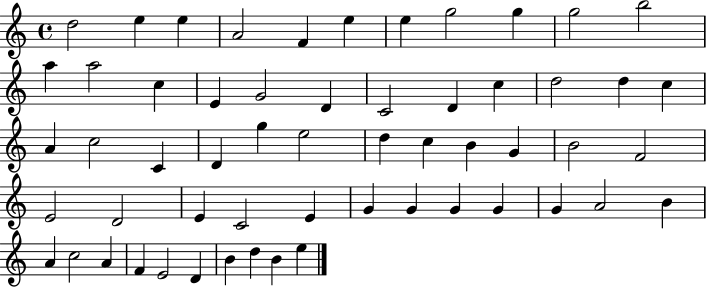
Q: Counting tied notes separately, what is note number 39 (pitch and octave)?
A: C4